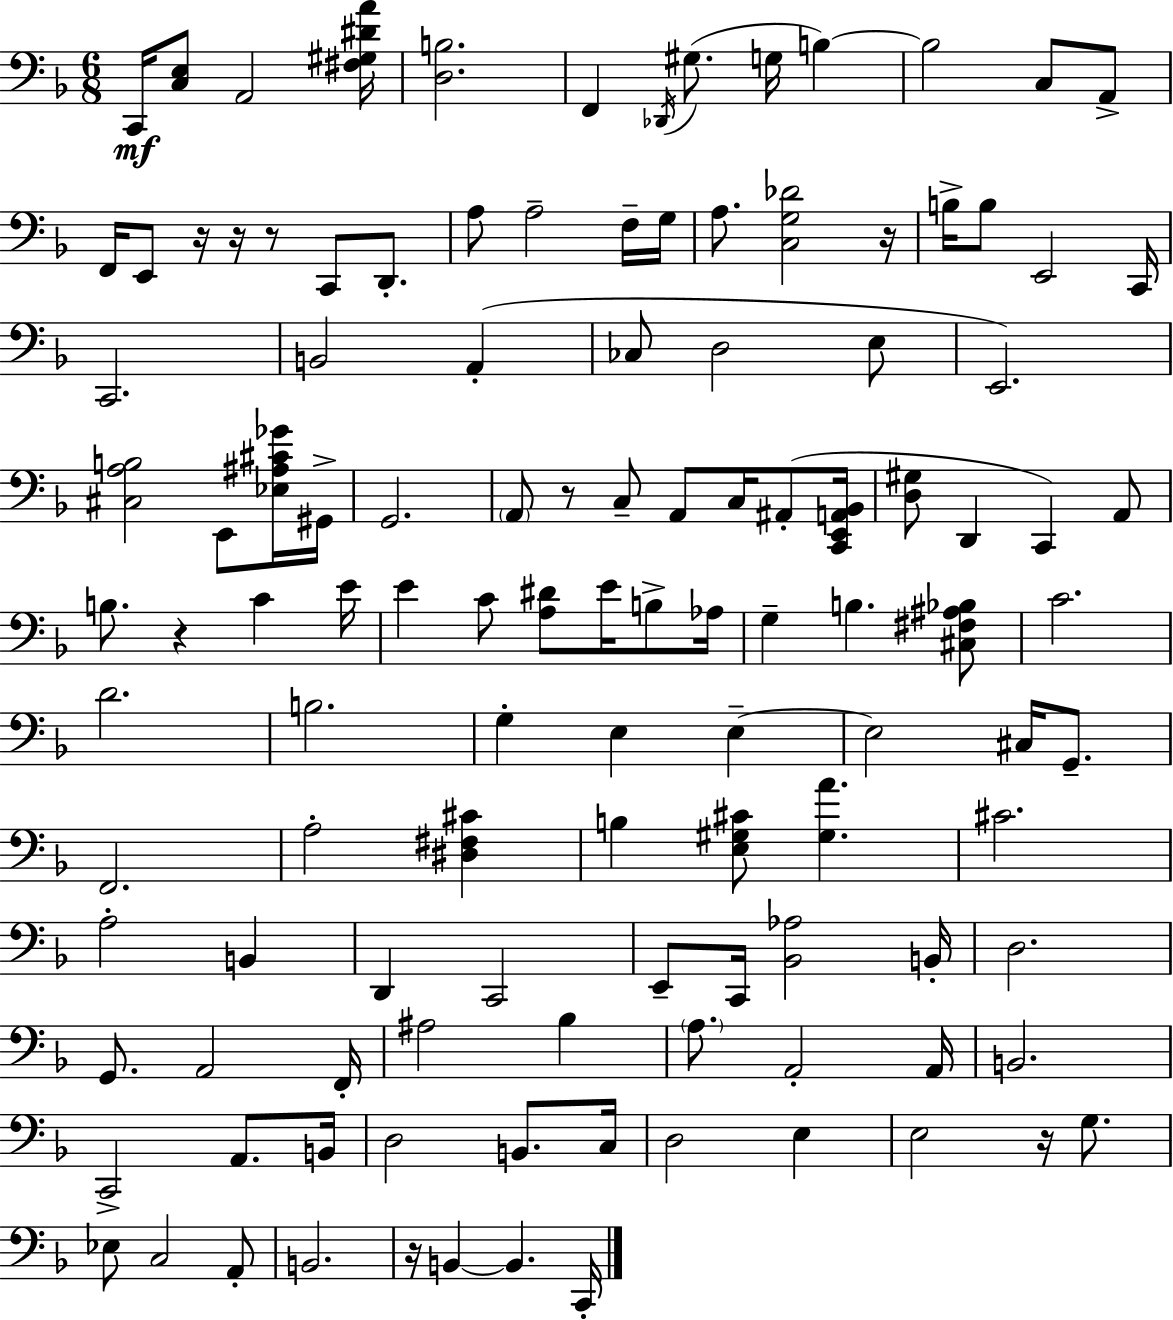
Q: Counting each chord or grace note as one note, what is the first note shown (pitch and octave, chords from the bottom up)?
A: C2